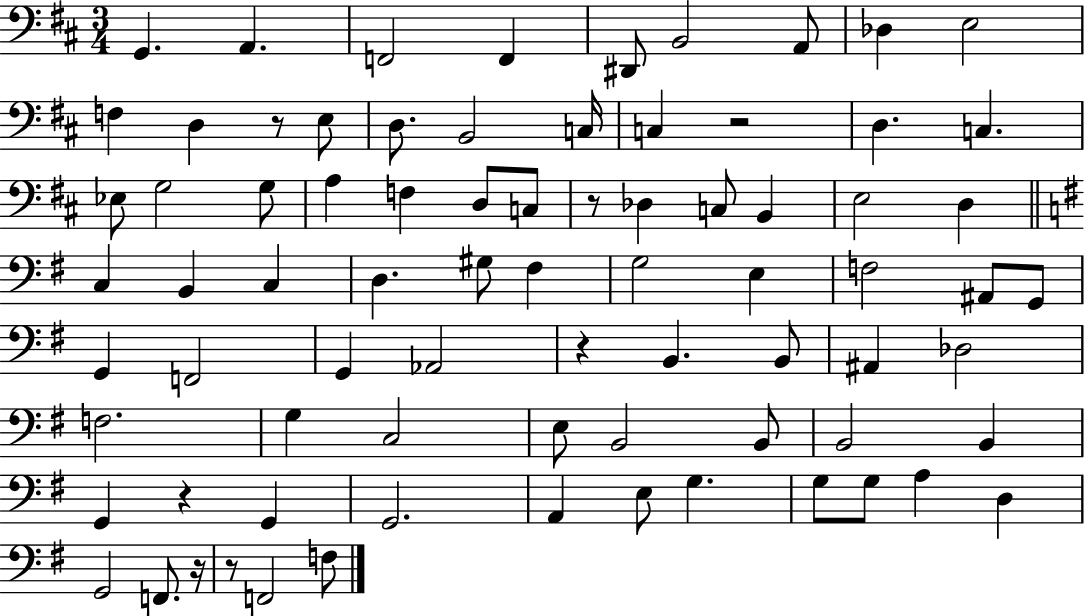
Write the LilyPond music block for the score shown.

{
  \clef bass
  \numericTimeSignature
  \time 3/4
  \key d \major
  g,4. a,4. | f,2 f,4 | dis,8 b,2 a,8 | des4 e2 | \break f4 d4 r8 e8 | d8. b,2 c16 | c4 r2 | d4. c4. | \break ees8 g2 g8 | a4 f4 d8 c8 | r8 des4 c8 b,4 | e2 d4 | \break \bar "||" \break \key e \minor c4 b,4 c4 | d4. gis8 fis4 | g2 e4 | f2 ais,8 g,8 | \break g,4 f,2 | g,4 aes,2 | r4 b,4. b,8 | ais,4 des2 | \break f2. | g4 c2 | e8 b,2 b,8 | b,2 b,4 | \break g,4 r4 g,4 | g,2. | a,4 e8 g4. | g8 g8 a4 d4 | \break g,2 f,8. r16 | r8 f,2 f8 | \bar "|."
}